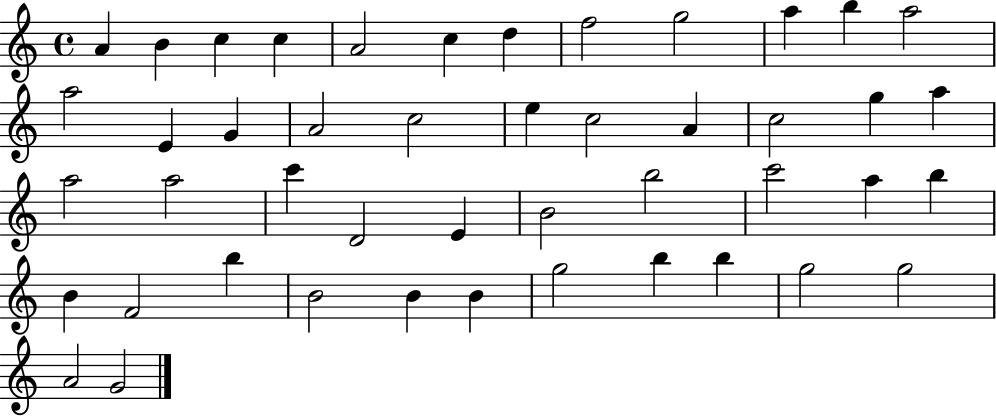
A4/q B4/q C5/q C5/q A4/h C5/q D5/q F5/h G5/h A5/q B5/q A5/h A5/h E4/q G4/q A4/h C5/h E5/q C5/h A4/q C5/h G5/q A5/q A5/h A5/h C6/q D4/h E4/q B4/h B5/h C6/h A5/q B5/q B4/q F4/h B5/q B4/h B4/q B4/q G5/h B5/q B5/q G5/h G5/h A4/h G4/h